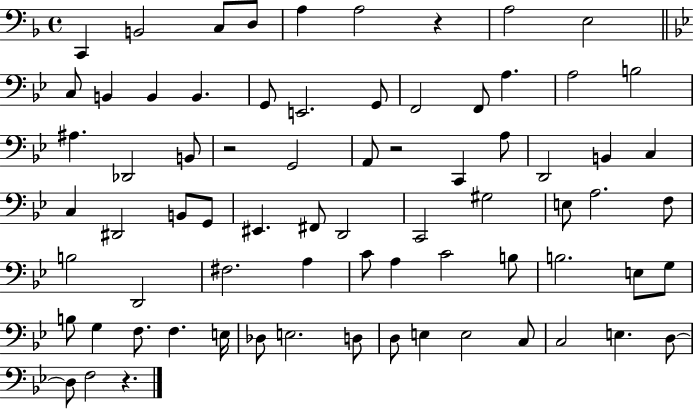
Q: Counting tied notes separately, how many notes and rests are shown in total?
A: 74